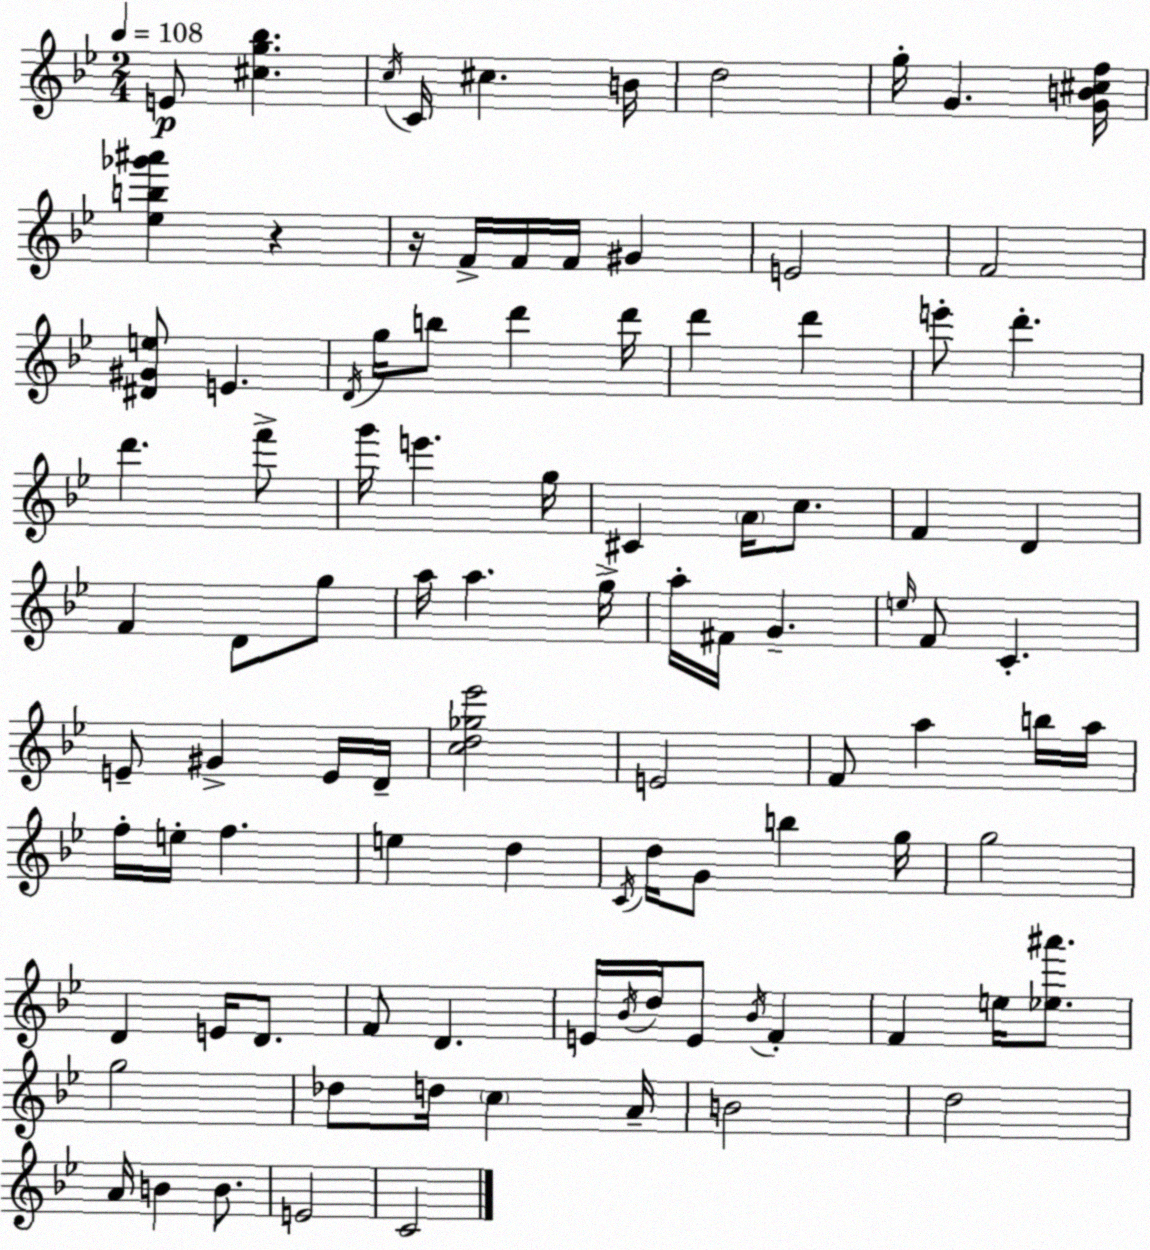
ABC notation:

X:1
T:
M:2/4
L:1/8
Q:1/4=108
K:Bb
!p!=E [^cgb]3 | {/c/2} C/2 ^c3 =B/2 | d4 | .g/2 G3 [G=B^cf]/2 |
[e=b_g'^a']2 z2 | z/2 !accent!F/2 F/2 F/2 ^G2 | =E4 | F4 |
[^D^G=e] =E3 | {/D/2} g/2 =b d'2 d'/2 | d'2 d'2 | .=e' .d'3 |
d'3 !accent!f' | g'/2 =e'3 g/2 | ^C2 A/2 =c3/2 | F2 D2 |
F2 D g | a/2 a3 !accent!g/2 | .a/2 ^F/2 !tenuto!G3 | {=e/2} F .C3 |
!tenuto!=E !accent!^G2 =E/2 !tenuto!D/2 | [cd_ge']4 | =E4 | F a2 =b/2 a/2 |
.f/2 .=e/2 f3 | =e2 d2 | {/C/2} d/2 G =b2 g/2 | g4 |
D2 =E/2 D3/2 | F D3 | =E/2 {/B/2} d/2 =E {/B/2} .F2 | F2 =e/2 [_e^a']3/2 |
g4 | _d =d/2 c2 !tenuto!A/2 | =B4 | d4 |
A/2 =B2 =B3/2 | =E4 | C4 |]